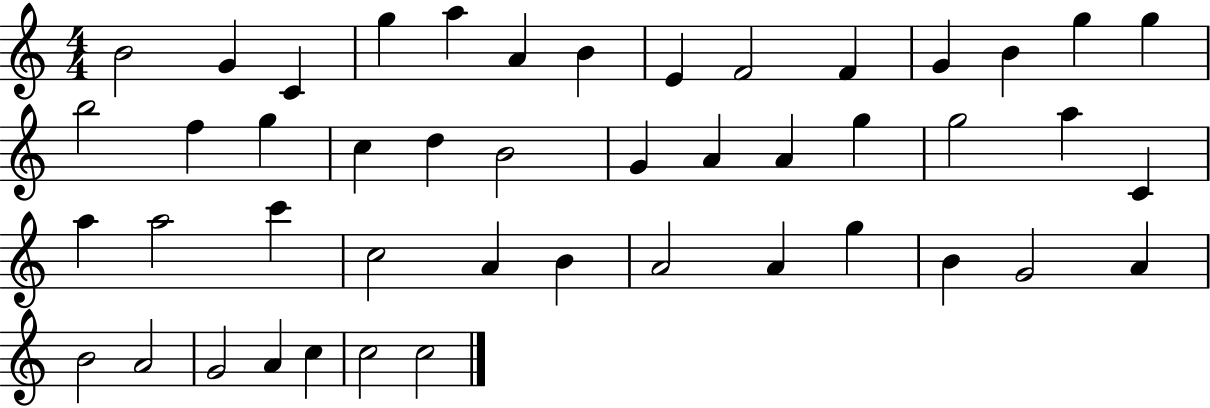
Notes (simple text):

B4/h G4/q C4/q G5/q A5/q A4/q B4/q E4/q F4/h F4/q G4/q B4/q G5/q G5/q B5/h F5/q G5/q C5/q D5/q B4/h G4/q A4/q A4/q G5/q G5/h A5/q C4/q A5/q A5/h C6/q C5/h A4/q B4/q A4/h A4/q G5/q B4/q G4/h A4/q B4/h A4/h G4/h A4/q C5/q C5/h C5/h